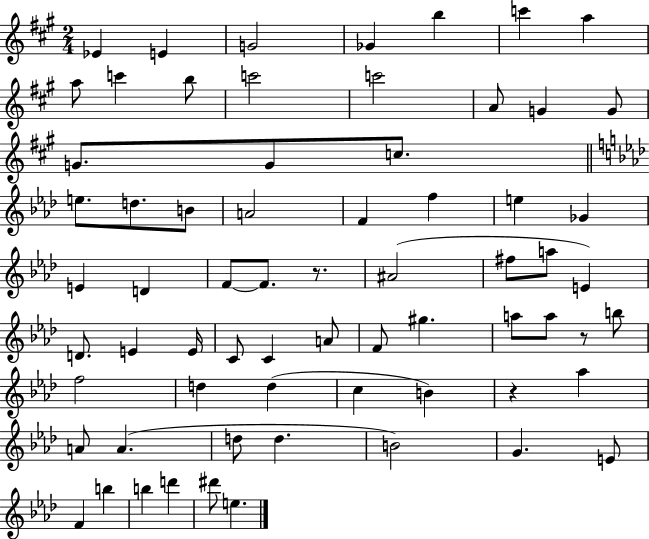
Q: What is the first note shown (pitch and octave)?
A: Eb4